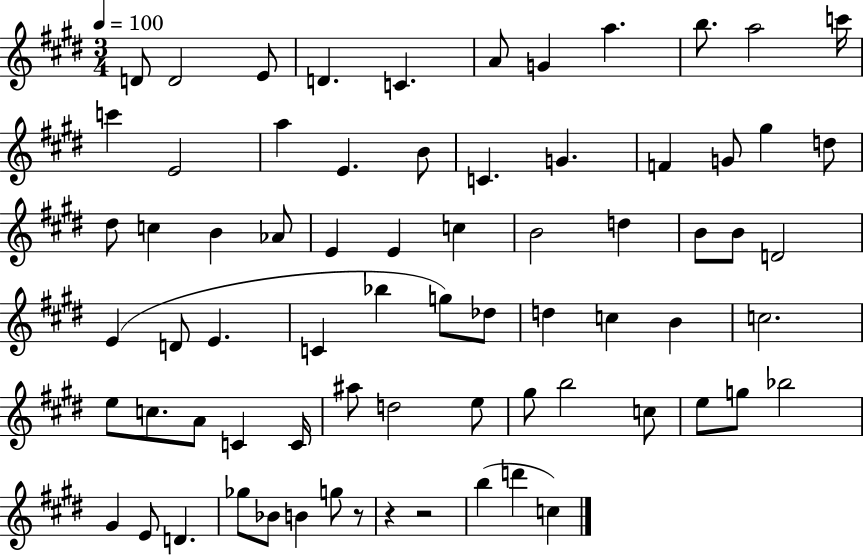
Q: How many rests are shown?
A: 3